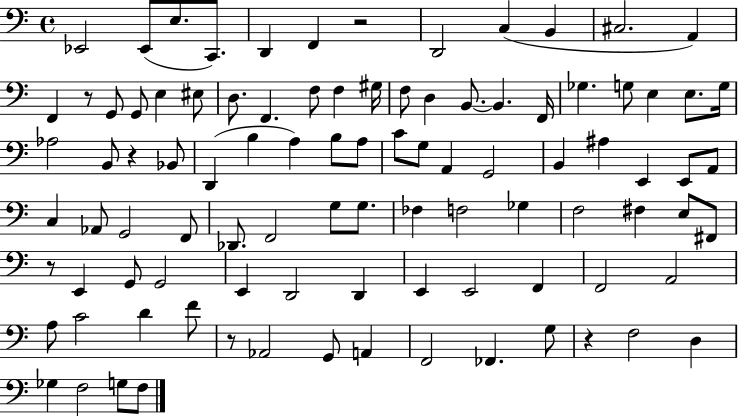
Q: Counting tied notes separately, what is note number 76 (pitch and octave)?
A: C4